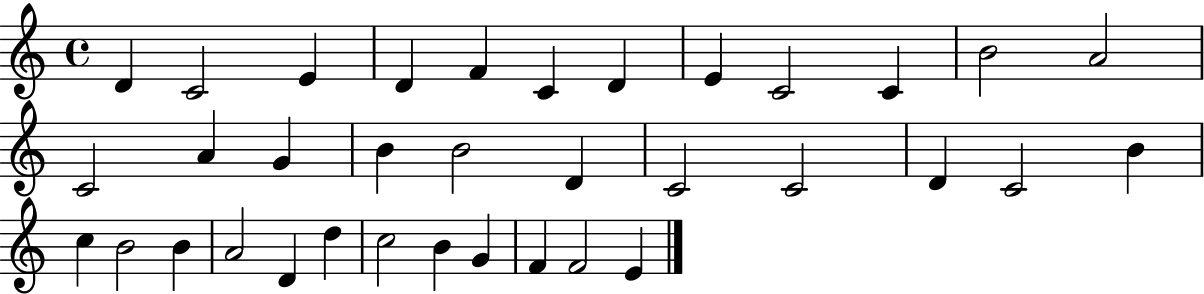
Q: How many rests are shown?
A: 0